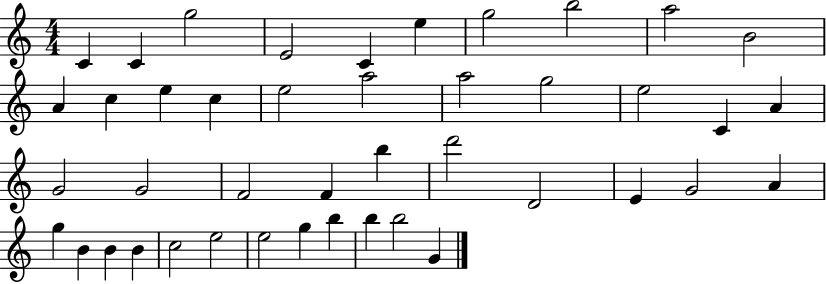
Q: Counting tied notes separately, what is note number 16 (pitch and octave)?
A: A5